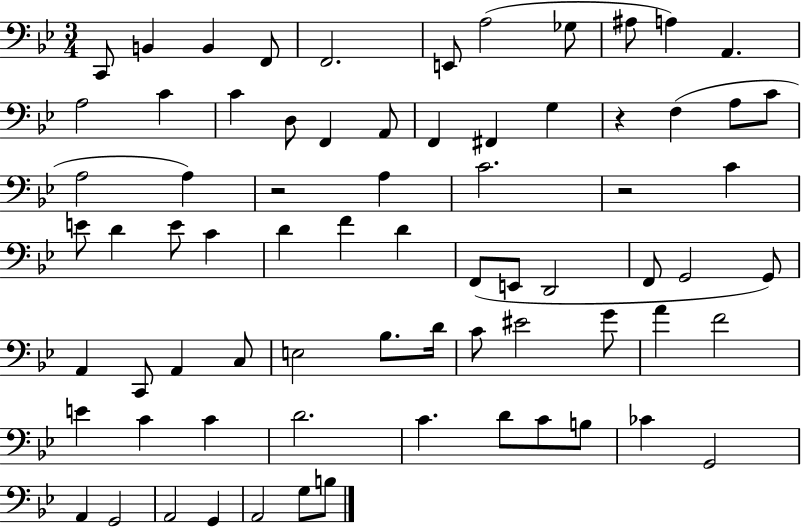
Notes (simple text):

C2/e B2/q B2/q F2/e F2/h. E2/e A3/h Gb3/e A#3/e A3/q A2/q. A3/h C4/q C4/q D3/e F2/q A2/e F2/q F#2/q G3/q R/q F3/q A3/e C4/e A3/h A3/q R/h A3/q C4/h. R/h C4/q E4/e D4/q E4/e C4/q D4/q F4/q D4/q F2/e E2/e D2/h F2/e G2/h G2/e A2/q C2/e A2/q C3/e E3/h Bb3/e. D4/s C4/e E#4/h G4/e A4/q F4/h E4/q C4/q C4/q D4/h. C4/q. D4/e C4/e B3/e Cb4/q G2/h A2/q G2/h A2/h G2/q A2/h G3/e B3/e